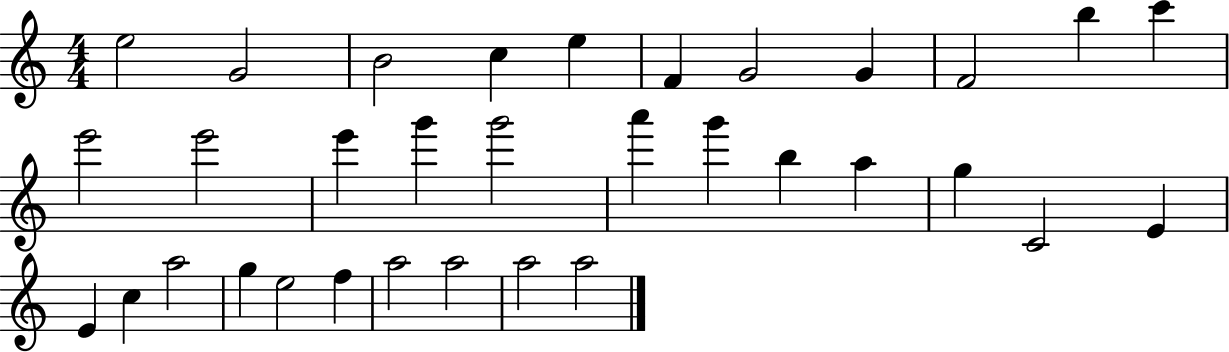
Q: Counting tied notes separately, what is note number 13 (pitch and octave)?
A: E6